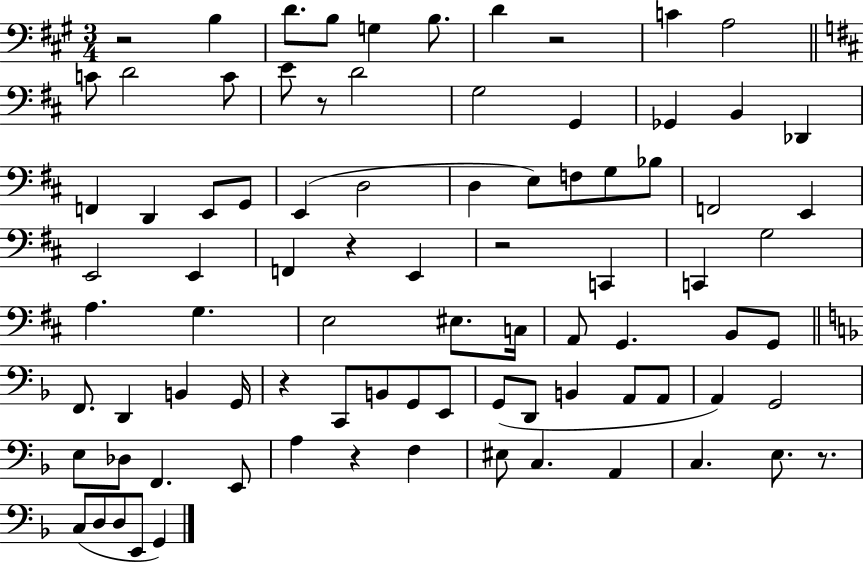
R/h B3/q D4/e. B3/e G3/q B3/e. D4/q R/h C4/q A3/h C4/e D4/h C4/e E4/e R/e D4/h G3/h G2/q Gb2/q B2/q Db2/q F2/q D2/q E2/e G2/e E2/q D3/h D3/q E3/e F3/e G3/e Bb3/e F2/h E2/q E2/h E2/q F2/q R/q E2/q R/h C2/q C2/q G3/h A3/q. G3/q. E3/h E#3/e. C3/s A2/e G2/q. B2/e G2/e F2/e. D2/q B2/q G2/s R/q C2/e B2/e G2/e E2/e G2/e D2/e B2/q A2/e A2/e A2/q G2/h E3/e Db3/e F2/q. E2/e A3/q R/q F3/q E#3/e C3/q. A2/q C3/q. E3/e. R/e. C3/e D3/e D3/e E2/e G2/q